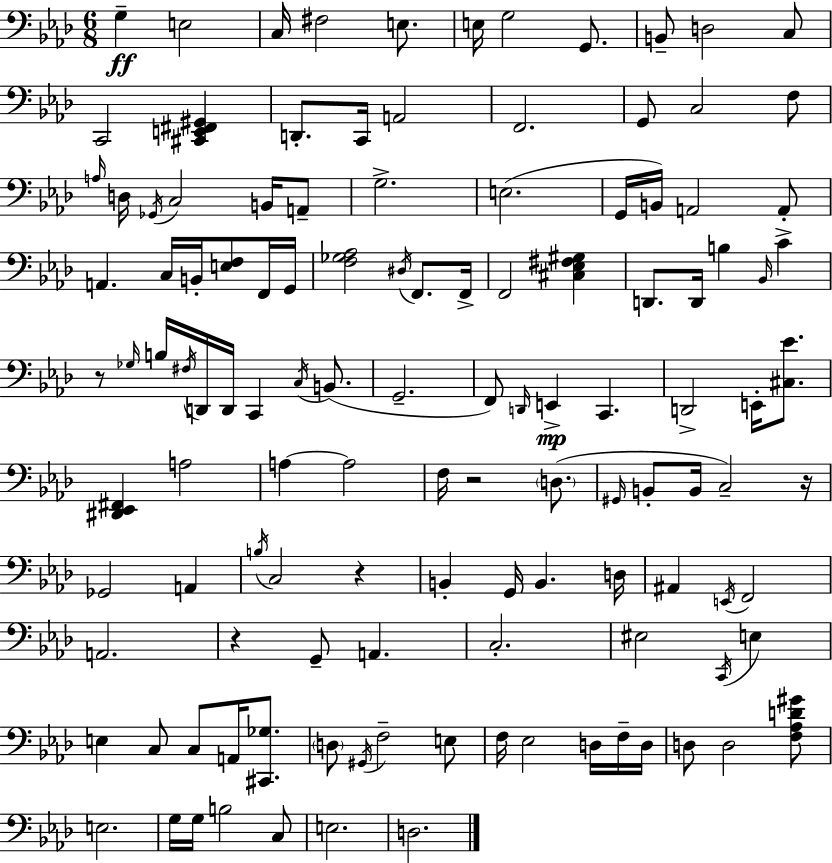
X:1
T:
M:6/8
L:1/8
K:Fm clef=bass
!ff!!tenuto!G,2 =E,4 | C,/2 ^F,4 =E,3/2 | =E,/2 G,4 G,,3/2 | !tenuto!=B,, =D,4 C, |
C,,4 [^C,,=E,,^F,,^G,,]2 | .=D,,3/2 C,,/2 =A,,4 | F,,6 | G,, C,4 F, |
{=A,/2} =D,/2 {/_G,,/2} C,4 =B,,/2 !tenuto!=A,, | !accent!G,6 | (=E,6 | G,,/2 =B,,/2) =A,,4 .=A,, |
=A,,3 C,/2 .=B,,/2 [=E,F,] F,,/2 G,,/2 | [F,_G,A,]4 {/^D,/2} F,,3/2 !accent!F,,/2 | F,,4 [^C,E,^F,^G,]2 | =D,,3/2 =D,,/2 =B,2 {_B,,/2} !accent!C2 |
z {_G,/2} =B,/2 {/^F,/2} =D,,/2 =D,,/2 C,,2 {/C,/2} (=B,,3/2 | !tenuto!G,,6 | F,,) {=D,,/2} !mp!!accent!=E,,2 C,,3 | !accent!=D,,4 .=E,,/2 [^C,_E]3/2 |
[^D,,E,,^F,,]2 =A,4 | =A,2- =A,4 | F,/2 z4 (=D,3/2 | {^G,,/2} .=B,, =B,,/2 !tenuto!C,4) z/2 |
_G,,4 =A,,2 | {/=B,/2} C,4 z2 | .=B,,2 G,,/2 =B,,3 =D,/2 | ^A,,2 {/=E,,/2} F,,4 |
=A,,6 | z2 !tenuto!G,, =A,,3 | .C,6 | ^E,4 {/C,,/2} =E,2 |
=E,2 C, C, =A,,/2 [^C,,_G,]3/2 | =D, {/^G,,/2} !tenuto!F,4 =E, | F,/2 E,4 =D,/2 !tenuto!F,/2 =D,/2 | =D, =D,4 [F,A,=D^G] |
=E,6 | G,/2 G,/2 =B,4 C, | =E,6 | =D,6 |]